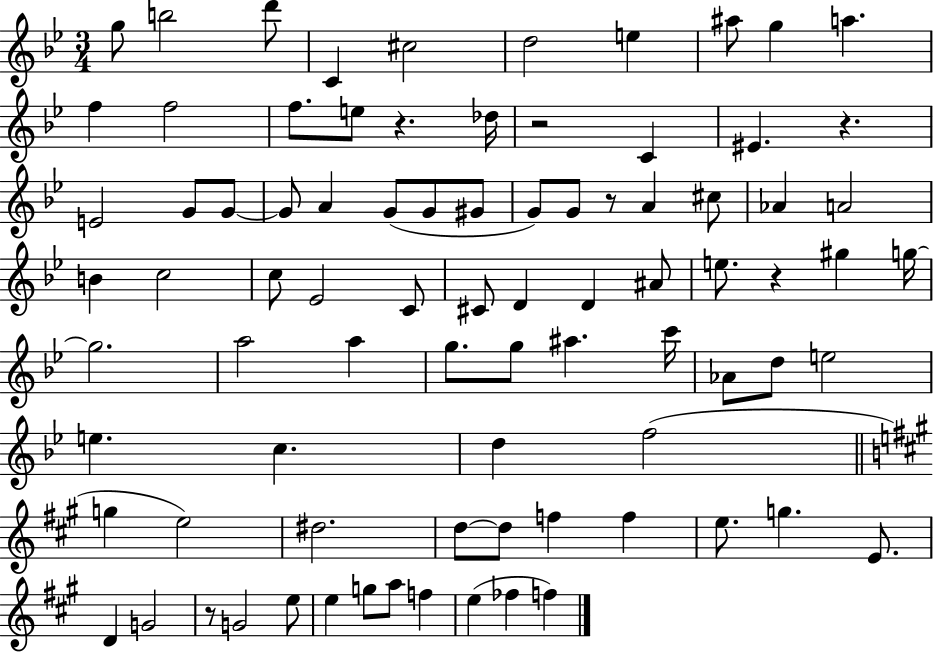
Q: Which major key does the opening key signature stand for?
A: Bb major